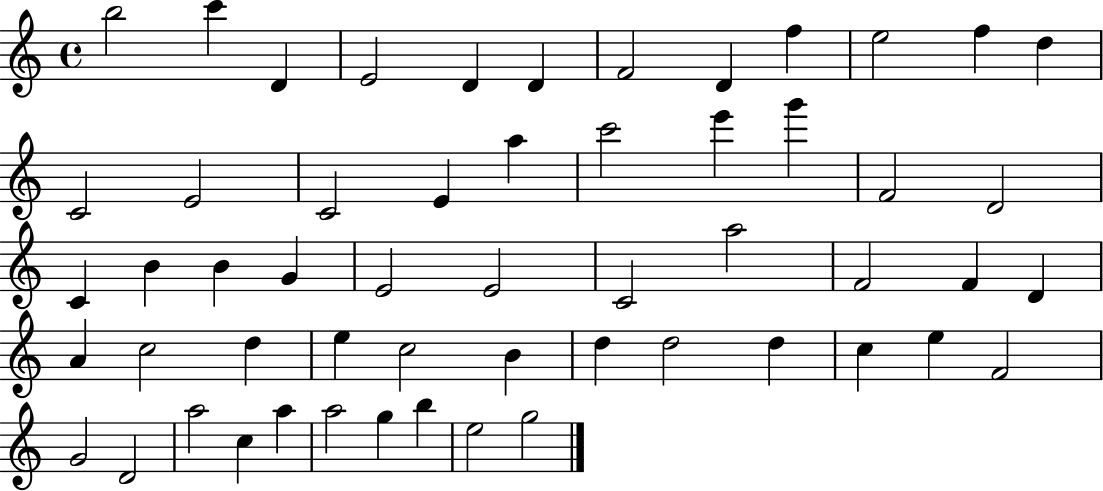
{
  \clef treble
  \time 4/4
  \defaultTimeSignature
  \key c \major
  b''2 c'''4 d'4 | e'2 d'4 d'4 | f'2 d'4 f''4 | e''2 f''4 d''4 | \break c'2 e'2 | c'2 e'4 a''4 | c'''2 e'''4 g'''4 | f'2 d'2 | \break c'4 b'4 b'4 g'4 | e'2 e'2 | c'2 a''2 | f'2 f'4 d'4 | \break a'4 c''2 d''4 | e''4 c''2 b'4 | d''4 d''2 d''4 | c''4 e''4 f'2 | \break g'2 d'2 | a''2 c''4 a''4 | a''2 g''4 b''4 | e''2 g''2 | \break \bar "|."
}